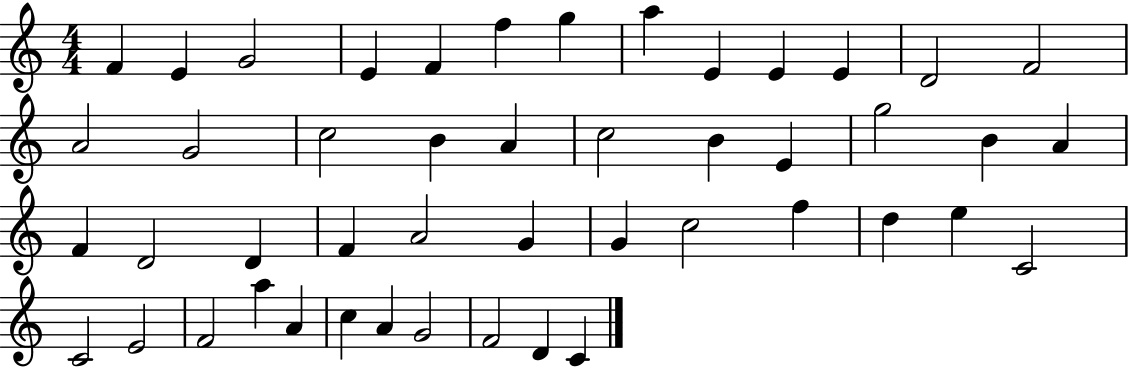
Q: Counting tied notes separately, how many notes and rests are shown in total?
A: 47